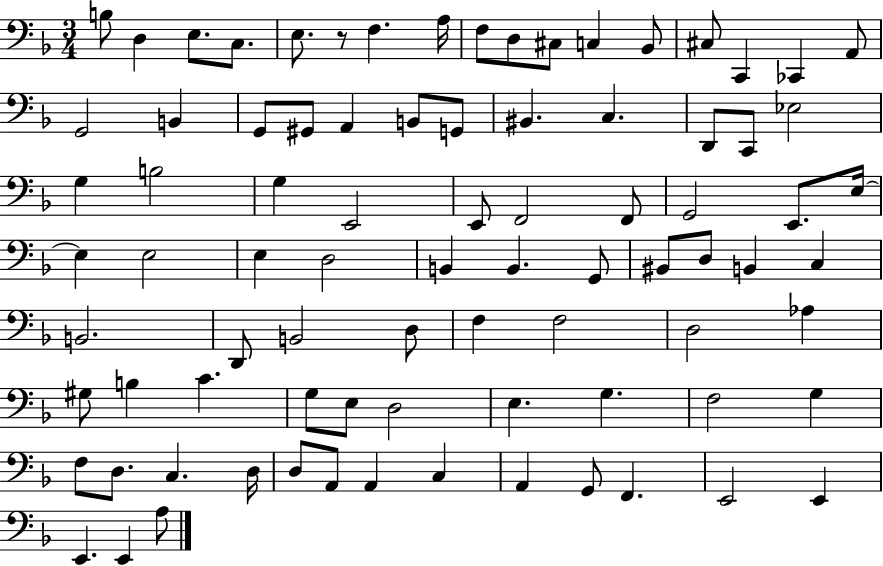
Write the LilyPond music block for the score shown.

{
  \clef bass
  \numericTimeSignature
  \time 3/4
  \key f \major
  b8 d4 e8. c8. | e8. r8 f4. a16 | f8 d8 cis8 c4 bes,8 | cis8 c,4 ces,4 a,8 | \break g,2 b,4 | g,8 gis,8 a,4 b,8 g,8 | bis,4. c4. | d,8 c,8 ees2 | \break g4 b2 | g4 e,2 | e,8 f,2 f,8 | g,2 e,8. e16~ | \break e4 e2 | e4 d2 | b,4 b,4. g,8 | bis,8 d8 b,4 c4 | \break b,2. | d,8 b,2 d8 | f4 f2 | d2 aes4 | \break gis8 b4 c'4. | g8 e8 d2 | e4. g4. | f2 g4 | \break f8 d8. c4. d16 | d8 a,8 a,4 c4 | a,4 g,8 f,4. | e,2 e,4 | \break e,4. e,4 a8 | \bar "|."
}